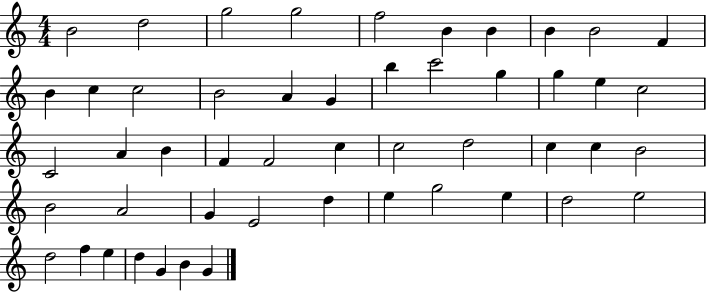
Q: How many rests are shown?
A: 0